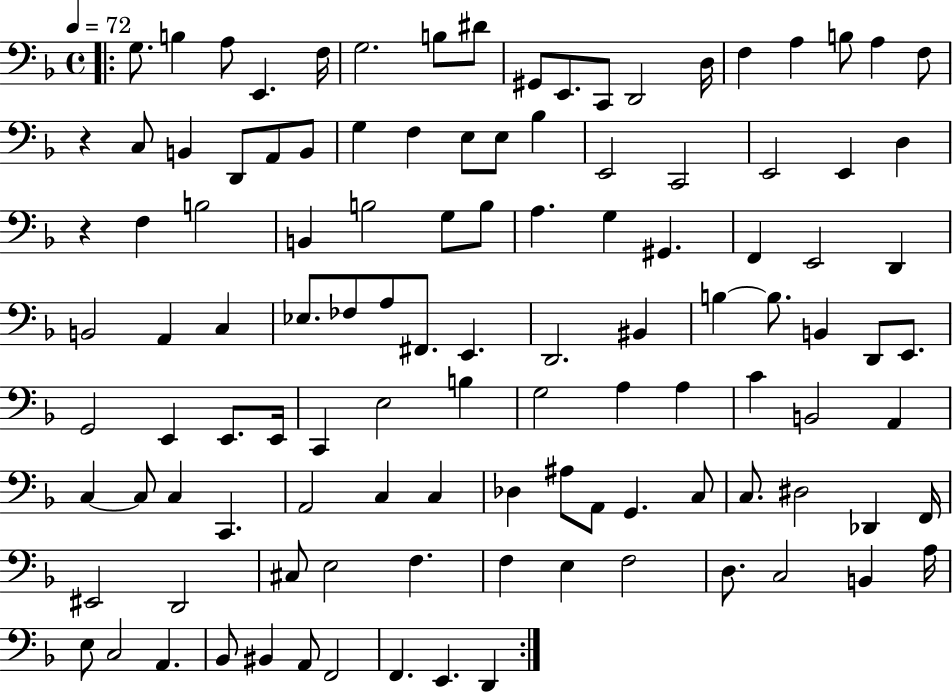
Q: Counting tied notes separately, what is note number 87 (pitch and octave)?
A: D#3